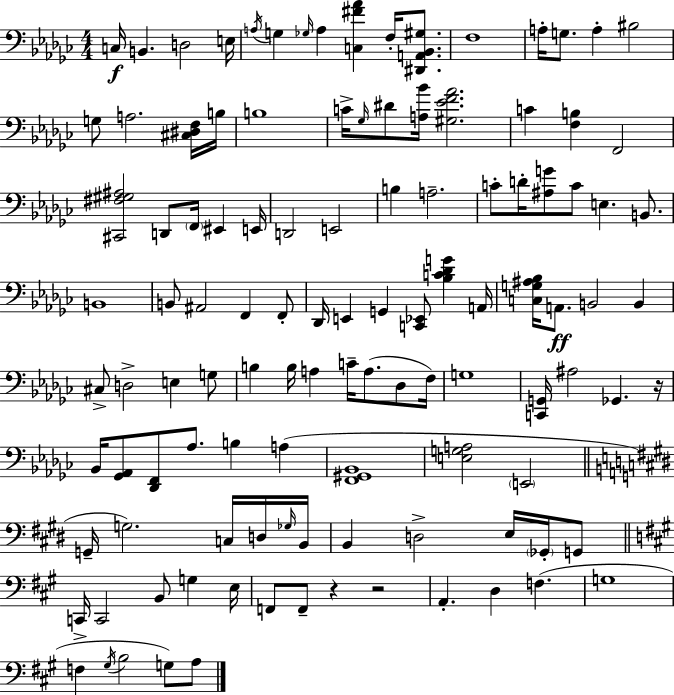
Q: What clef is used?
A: bass